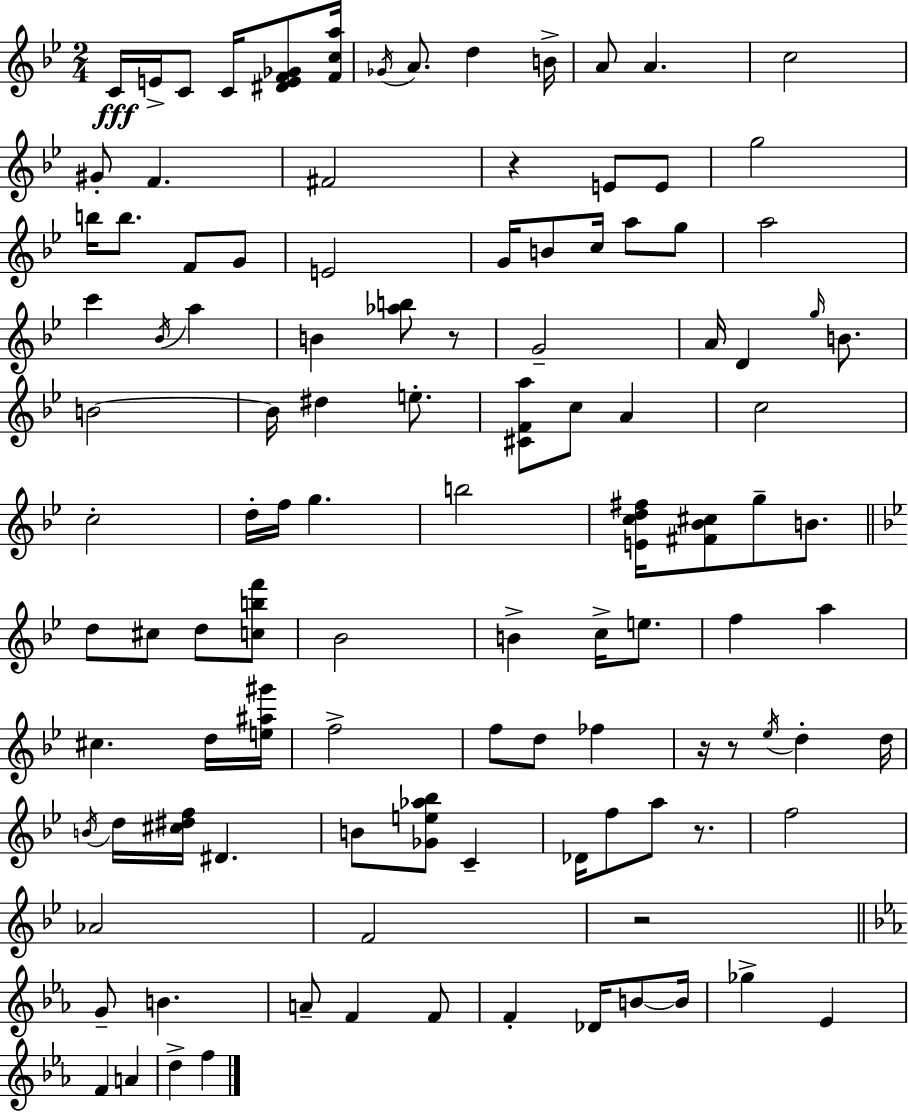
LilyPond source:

{
  \clef treble
  \numericTimeSignature
  \time 2/4
  \key bes \major
  c'16\fff e'16-> c'8 c'16 <dis' e' f' ges'>8 <f' c'' a''>16 | \acciaccatura { ges'16 } a'8. d''4 b'16-> | a'8 a'4. | c''2 | \break gis'8-. f'4. | fis'2 | r4 e'8 e'8 | g''2 | \break b''16 b''8. f'8 g'8 | e'2 | g'16 b'8 c''16 a''8 g''8 | a''2 | \break c'''4 \acciaccatura { bes'16 } a''4 | b'4 <aes'' b''>8 r8 | g'2-- | a'16 d'4 \grace { g''16 } b'8. | \break b'2~ | b'16 dis''4 e''8.-. | <cis' f' a''>8 c''8 a'4 | c''2 | \break c''2-. | d''16-. f''16 g''4. | b''2 | <e' c'' d'' fis''>16 <fis' bes' cis''>8 g''8-- b'8. | \break \bar "||" \break \key bes \major d''8 cis''8 d''8 <c'' b'' f'''>8 | bes'2 | b'4-> c''16-> e''8. | f''4 a''4 | \break cis''4. d''16 <e'' ais'' gis'''>16 | f''2-> | f''8 d''8 fes''4 | r16 r8 \acciaccatura { ees''16 } d''4-. d''16 | \break \acciaccatura { b'16 } d''16 <cis'' dis'' f''>16 dis'4. | b'8 <ges' e'' aes'' bes''>8 c'4-- | des'16 f''8 a''8 r8. | f''2 | \break aes'2 | f'2 | r2 | \bar "||" \break \key ees \major g'8-- b'4. | a'8-- f'4 f'8 | f'4-. des'16 b'8~ b'16 | ges''4-> ees'4 | \break f'4 a'4 | d''4-> f''4 | \bar "|."
}